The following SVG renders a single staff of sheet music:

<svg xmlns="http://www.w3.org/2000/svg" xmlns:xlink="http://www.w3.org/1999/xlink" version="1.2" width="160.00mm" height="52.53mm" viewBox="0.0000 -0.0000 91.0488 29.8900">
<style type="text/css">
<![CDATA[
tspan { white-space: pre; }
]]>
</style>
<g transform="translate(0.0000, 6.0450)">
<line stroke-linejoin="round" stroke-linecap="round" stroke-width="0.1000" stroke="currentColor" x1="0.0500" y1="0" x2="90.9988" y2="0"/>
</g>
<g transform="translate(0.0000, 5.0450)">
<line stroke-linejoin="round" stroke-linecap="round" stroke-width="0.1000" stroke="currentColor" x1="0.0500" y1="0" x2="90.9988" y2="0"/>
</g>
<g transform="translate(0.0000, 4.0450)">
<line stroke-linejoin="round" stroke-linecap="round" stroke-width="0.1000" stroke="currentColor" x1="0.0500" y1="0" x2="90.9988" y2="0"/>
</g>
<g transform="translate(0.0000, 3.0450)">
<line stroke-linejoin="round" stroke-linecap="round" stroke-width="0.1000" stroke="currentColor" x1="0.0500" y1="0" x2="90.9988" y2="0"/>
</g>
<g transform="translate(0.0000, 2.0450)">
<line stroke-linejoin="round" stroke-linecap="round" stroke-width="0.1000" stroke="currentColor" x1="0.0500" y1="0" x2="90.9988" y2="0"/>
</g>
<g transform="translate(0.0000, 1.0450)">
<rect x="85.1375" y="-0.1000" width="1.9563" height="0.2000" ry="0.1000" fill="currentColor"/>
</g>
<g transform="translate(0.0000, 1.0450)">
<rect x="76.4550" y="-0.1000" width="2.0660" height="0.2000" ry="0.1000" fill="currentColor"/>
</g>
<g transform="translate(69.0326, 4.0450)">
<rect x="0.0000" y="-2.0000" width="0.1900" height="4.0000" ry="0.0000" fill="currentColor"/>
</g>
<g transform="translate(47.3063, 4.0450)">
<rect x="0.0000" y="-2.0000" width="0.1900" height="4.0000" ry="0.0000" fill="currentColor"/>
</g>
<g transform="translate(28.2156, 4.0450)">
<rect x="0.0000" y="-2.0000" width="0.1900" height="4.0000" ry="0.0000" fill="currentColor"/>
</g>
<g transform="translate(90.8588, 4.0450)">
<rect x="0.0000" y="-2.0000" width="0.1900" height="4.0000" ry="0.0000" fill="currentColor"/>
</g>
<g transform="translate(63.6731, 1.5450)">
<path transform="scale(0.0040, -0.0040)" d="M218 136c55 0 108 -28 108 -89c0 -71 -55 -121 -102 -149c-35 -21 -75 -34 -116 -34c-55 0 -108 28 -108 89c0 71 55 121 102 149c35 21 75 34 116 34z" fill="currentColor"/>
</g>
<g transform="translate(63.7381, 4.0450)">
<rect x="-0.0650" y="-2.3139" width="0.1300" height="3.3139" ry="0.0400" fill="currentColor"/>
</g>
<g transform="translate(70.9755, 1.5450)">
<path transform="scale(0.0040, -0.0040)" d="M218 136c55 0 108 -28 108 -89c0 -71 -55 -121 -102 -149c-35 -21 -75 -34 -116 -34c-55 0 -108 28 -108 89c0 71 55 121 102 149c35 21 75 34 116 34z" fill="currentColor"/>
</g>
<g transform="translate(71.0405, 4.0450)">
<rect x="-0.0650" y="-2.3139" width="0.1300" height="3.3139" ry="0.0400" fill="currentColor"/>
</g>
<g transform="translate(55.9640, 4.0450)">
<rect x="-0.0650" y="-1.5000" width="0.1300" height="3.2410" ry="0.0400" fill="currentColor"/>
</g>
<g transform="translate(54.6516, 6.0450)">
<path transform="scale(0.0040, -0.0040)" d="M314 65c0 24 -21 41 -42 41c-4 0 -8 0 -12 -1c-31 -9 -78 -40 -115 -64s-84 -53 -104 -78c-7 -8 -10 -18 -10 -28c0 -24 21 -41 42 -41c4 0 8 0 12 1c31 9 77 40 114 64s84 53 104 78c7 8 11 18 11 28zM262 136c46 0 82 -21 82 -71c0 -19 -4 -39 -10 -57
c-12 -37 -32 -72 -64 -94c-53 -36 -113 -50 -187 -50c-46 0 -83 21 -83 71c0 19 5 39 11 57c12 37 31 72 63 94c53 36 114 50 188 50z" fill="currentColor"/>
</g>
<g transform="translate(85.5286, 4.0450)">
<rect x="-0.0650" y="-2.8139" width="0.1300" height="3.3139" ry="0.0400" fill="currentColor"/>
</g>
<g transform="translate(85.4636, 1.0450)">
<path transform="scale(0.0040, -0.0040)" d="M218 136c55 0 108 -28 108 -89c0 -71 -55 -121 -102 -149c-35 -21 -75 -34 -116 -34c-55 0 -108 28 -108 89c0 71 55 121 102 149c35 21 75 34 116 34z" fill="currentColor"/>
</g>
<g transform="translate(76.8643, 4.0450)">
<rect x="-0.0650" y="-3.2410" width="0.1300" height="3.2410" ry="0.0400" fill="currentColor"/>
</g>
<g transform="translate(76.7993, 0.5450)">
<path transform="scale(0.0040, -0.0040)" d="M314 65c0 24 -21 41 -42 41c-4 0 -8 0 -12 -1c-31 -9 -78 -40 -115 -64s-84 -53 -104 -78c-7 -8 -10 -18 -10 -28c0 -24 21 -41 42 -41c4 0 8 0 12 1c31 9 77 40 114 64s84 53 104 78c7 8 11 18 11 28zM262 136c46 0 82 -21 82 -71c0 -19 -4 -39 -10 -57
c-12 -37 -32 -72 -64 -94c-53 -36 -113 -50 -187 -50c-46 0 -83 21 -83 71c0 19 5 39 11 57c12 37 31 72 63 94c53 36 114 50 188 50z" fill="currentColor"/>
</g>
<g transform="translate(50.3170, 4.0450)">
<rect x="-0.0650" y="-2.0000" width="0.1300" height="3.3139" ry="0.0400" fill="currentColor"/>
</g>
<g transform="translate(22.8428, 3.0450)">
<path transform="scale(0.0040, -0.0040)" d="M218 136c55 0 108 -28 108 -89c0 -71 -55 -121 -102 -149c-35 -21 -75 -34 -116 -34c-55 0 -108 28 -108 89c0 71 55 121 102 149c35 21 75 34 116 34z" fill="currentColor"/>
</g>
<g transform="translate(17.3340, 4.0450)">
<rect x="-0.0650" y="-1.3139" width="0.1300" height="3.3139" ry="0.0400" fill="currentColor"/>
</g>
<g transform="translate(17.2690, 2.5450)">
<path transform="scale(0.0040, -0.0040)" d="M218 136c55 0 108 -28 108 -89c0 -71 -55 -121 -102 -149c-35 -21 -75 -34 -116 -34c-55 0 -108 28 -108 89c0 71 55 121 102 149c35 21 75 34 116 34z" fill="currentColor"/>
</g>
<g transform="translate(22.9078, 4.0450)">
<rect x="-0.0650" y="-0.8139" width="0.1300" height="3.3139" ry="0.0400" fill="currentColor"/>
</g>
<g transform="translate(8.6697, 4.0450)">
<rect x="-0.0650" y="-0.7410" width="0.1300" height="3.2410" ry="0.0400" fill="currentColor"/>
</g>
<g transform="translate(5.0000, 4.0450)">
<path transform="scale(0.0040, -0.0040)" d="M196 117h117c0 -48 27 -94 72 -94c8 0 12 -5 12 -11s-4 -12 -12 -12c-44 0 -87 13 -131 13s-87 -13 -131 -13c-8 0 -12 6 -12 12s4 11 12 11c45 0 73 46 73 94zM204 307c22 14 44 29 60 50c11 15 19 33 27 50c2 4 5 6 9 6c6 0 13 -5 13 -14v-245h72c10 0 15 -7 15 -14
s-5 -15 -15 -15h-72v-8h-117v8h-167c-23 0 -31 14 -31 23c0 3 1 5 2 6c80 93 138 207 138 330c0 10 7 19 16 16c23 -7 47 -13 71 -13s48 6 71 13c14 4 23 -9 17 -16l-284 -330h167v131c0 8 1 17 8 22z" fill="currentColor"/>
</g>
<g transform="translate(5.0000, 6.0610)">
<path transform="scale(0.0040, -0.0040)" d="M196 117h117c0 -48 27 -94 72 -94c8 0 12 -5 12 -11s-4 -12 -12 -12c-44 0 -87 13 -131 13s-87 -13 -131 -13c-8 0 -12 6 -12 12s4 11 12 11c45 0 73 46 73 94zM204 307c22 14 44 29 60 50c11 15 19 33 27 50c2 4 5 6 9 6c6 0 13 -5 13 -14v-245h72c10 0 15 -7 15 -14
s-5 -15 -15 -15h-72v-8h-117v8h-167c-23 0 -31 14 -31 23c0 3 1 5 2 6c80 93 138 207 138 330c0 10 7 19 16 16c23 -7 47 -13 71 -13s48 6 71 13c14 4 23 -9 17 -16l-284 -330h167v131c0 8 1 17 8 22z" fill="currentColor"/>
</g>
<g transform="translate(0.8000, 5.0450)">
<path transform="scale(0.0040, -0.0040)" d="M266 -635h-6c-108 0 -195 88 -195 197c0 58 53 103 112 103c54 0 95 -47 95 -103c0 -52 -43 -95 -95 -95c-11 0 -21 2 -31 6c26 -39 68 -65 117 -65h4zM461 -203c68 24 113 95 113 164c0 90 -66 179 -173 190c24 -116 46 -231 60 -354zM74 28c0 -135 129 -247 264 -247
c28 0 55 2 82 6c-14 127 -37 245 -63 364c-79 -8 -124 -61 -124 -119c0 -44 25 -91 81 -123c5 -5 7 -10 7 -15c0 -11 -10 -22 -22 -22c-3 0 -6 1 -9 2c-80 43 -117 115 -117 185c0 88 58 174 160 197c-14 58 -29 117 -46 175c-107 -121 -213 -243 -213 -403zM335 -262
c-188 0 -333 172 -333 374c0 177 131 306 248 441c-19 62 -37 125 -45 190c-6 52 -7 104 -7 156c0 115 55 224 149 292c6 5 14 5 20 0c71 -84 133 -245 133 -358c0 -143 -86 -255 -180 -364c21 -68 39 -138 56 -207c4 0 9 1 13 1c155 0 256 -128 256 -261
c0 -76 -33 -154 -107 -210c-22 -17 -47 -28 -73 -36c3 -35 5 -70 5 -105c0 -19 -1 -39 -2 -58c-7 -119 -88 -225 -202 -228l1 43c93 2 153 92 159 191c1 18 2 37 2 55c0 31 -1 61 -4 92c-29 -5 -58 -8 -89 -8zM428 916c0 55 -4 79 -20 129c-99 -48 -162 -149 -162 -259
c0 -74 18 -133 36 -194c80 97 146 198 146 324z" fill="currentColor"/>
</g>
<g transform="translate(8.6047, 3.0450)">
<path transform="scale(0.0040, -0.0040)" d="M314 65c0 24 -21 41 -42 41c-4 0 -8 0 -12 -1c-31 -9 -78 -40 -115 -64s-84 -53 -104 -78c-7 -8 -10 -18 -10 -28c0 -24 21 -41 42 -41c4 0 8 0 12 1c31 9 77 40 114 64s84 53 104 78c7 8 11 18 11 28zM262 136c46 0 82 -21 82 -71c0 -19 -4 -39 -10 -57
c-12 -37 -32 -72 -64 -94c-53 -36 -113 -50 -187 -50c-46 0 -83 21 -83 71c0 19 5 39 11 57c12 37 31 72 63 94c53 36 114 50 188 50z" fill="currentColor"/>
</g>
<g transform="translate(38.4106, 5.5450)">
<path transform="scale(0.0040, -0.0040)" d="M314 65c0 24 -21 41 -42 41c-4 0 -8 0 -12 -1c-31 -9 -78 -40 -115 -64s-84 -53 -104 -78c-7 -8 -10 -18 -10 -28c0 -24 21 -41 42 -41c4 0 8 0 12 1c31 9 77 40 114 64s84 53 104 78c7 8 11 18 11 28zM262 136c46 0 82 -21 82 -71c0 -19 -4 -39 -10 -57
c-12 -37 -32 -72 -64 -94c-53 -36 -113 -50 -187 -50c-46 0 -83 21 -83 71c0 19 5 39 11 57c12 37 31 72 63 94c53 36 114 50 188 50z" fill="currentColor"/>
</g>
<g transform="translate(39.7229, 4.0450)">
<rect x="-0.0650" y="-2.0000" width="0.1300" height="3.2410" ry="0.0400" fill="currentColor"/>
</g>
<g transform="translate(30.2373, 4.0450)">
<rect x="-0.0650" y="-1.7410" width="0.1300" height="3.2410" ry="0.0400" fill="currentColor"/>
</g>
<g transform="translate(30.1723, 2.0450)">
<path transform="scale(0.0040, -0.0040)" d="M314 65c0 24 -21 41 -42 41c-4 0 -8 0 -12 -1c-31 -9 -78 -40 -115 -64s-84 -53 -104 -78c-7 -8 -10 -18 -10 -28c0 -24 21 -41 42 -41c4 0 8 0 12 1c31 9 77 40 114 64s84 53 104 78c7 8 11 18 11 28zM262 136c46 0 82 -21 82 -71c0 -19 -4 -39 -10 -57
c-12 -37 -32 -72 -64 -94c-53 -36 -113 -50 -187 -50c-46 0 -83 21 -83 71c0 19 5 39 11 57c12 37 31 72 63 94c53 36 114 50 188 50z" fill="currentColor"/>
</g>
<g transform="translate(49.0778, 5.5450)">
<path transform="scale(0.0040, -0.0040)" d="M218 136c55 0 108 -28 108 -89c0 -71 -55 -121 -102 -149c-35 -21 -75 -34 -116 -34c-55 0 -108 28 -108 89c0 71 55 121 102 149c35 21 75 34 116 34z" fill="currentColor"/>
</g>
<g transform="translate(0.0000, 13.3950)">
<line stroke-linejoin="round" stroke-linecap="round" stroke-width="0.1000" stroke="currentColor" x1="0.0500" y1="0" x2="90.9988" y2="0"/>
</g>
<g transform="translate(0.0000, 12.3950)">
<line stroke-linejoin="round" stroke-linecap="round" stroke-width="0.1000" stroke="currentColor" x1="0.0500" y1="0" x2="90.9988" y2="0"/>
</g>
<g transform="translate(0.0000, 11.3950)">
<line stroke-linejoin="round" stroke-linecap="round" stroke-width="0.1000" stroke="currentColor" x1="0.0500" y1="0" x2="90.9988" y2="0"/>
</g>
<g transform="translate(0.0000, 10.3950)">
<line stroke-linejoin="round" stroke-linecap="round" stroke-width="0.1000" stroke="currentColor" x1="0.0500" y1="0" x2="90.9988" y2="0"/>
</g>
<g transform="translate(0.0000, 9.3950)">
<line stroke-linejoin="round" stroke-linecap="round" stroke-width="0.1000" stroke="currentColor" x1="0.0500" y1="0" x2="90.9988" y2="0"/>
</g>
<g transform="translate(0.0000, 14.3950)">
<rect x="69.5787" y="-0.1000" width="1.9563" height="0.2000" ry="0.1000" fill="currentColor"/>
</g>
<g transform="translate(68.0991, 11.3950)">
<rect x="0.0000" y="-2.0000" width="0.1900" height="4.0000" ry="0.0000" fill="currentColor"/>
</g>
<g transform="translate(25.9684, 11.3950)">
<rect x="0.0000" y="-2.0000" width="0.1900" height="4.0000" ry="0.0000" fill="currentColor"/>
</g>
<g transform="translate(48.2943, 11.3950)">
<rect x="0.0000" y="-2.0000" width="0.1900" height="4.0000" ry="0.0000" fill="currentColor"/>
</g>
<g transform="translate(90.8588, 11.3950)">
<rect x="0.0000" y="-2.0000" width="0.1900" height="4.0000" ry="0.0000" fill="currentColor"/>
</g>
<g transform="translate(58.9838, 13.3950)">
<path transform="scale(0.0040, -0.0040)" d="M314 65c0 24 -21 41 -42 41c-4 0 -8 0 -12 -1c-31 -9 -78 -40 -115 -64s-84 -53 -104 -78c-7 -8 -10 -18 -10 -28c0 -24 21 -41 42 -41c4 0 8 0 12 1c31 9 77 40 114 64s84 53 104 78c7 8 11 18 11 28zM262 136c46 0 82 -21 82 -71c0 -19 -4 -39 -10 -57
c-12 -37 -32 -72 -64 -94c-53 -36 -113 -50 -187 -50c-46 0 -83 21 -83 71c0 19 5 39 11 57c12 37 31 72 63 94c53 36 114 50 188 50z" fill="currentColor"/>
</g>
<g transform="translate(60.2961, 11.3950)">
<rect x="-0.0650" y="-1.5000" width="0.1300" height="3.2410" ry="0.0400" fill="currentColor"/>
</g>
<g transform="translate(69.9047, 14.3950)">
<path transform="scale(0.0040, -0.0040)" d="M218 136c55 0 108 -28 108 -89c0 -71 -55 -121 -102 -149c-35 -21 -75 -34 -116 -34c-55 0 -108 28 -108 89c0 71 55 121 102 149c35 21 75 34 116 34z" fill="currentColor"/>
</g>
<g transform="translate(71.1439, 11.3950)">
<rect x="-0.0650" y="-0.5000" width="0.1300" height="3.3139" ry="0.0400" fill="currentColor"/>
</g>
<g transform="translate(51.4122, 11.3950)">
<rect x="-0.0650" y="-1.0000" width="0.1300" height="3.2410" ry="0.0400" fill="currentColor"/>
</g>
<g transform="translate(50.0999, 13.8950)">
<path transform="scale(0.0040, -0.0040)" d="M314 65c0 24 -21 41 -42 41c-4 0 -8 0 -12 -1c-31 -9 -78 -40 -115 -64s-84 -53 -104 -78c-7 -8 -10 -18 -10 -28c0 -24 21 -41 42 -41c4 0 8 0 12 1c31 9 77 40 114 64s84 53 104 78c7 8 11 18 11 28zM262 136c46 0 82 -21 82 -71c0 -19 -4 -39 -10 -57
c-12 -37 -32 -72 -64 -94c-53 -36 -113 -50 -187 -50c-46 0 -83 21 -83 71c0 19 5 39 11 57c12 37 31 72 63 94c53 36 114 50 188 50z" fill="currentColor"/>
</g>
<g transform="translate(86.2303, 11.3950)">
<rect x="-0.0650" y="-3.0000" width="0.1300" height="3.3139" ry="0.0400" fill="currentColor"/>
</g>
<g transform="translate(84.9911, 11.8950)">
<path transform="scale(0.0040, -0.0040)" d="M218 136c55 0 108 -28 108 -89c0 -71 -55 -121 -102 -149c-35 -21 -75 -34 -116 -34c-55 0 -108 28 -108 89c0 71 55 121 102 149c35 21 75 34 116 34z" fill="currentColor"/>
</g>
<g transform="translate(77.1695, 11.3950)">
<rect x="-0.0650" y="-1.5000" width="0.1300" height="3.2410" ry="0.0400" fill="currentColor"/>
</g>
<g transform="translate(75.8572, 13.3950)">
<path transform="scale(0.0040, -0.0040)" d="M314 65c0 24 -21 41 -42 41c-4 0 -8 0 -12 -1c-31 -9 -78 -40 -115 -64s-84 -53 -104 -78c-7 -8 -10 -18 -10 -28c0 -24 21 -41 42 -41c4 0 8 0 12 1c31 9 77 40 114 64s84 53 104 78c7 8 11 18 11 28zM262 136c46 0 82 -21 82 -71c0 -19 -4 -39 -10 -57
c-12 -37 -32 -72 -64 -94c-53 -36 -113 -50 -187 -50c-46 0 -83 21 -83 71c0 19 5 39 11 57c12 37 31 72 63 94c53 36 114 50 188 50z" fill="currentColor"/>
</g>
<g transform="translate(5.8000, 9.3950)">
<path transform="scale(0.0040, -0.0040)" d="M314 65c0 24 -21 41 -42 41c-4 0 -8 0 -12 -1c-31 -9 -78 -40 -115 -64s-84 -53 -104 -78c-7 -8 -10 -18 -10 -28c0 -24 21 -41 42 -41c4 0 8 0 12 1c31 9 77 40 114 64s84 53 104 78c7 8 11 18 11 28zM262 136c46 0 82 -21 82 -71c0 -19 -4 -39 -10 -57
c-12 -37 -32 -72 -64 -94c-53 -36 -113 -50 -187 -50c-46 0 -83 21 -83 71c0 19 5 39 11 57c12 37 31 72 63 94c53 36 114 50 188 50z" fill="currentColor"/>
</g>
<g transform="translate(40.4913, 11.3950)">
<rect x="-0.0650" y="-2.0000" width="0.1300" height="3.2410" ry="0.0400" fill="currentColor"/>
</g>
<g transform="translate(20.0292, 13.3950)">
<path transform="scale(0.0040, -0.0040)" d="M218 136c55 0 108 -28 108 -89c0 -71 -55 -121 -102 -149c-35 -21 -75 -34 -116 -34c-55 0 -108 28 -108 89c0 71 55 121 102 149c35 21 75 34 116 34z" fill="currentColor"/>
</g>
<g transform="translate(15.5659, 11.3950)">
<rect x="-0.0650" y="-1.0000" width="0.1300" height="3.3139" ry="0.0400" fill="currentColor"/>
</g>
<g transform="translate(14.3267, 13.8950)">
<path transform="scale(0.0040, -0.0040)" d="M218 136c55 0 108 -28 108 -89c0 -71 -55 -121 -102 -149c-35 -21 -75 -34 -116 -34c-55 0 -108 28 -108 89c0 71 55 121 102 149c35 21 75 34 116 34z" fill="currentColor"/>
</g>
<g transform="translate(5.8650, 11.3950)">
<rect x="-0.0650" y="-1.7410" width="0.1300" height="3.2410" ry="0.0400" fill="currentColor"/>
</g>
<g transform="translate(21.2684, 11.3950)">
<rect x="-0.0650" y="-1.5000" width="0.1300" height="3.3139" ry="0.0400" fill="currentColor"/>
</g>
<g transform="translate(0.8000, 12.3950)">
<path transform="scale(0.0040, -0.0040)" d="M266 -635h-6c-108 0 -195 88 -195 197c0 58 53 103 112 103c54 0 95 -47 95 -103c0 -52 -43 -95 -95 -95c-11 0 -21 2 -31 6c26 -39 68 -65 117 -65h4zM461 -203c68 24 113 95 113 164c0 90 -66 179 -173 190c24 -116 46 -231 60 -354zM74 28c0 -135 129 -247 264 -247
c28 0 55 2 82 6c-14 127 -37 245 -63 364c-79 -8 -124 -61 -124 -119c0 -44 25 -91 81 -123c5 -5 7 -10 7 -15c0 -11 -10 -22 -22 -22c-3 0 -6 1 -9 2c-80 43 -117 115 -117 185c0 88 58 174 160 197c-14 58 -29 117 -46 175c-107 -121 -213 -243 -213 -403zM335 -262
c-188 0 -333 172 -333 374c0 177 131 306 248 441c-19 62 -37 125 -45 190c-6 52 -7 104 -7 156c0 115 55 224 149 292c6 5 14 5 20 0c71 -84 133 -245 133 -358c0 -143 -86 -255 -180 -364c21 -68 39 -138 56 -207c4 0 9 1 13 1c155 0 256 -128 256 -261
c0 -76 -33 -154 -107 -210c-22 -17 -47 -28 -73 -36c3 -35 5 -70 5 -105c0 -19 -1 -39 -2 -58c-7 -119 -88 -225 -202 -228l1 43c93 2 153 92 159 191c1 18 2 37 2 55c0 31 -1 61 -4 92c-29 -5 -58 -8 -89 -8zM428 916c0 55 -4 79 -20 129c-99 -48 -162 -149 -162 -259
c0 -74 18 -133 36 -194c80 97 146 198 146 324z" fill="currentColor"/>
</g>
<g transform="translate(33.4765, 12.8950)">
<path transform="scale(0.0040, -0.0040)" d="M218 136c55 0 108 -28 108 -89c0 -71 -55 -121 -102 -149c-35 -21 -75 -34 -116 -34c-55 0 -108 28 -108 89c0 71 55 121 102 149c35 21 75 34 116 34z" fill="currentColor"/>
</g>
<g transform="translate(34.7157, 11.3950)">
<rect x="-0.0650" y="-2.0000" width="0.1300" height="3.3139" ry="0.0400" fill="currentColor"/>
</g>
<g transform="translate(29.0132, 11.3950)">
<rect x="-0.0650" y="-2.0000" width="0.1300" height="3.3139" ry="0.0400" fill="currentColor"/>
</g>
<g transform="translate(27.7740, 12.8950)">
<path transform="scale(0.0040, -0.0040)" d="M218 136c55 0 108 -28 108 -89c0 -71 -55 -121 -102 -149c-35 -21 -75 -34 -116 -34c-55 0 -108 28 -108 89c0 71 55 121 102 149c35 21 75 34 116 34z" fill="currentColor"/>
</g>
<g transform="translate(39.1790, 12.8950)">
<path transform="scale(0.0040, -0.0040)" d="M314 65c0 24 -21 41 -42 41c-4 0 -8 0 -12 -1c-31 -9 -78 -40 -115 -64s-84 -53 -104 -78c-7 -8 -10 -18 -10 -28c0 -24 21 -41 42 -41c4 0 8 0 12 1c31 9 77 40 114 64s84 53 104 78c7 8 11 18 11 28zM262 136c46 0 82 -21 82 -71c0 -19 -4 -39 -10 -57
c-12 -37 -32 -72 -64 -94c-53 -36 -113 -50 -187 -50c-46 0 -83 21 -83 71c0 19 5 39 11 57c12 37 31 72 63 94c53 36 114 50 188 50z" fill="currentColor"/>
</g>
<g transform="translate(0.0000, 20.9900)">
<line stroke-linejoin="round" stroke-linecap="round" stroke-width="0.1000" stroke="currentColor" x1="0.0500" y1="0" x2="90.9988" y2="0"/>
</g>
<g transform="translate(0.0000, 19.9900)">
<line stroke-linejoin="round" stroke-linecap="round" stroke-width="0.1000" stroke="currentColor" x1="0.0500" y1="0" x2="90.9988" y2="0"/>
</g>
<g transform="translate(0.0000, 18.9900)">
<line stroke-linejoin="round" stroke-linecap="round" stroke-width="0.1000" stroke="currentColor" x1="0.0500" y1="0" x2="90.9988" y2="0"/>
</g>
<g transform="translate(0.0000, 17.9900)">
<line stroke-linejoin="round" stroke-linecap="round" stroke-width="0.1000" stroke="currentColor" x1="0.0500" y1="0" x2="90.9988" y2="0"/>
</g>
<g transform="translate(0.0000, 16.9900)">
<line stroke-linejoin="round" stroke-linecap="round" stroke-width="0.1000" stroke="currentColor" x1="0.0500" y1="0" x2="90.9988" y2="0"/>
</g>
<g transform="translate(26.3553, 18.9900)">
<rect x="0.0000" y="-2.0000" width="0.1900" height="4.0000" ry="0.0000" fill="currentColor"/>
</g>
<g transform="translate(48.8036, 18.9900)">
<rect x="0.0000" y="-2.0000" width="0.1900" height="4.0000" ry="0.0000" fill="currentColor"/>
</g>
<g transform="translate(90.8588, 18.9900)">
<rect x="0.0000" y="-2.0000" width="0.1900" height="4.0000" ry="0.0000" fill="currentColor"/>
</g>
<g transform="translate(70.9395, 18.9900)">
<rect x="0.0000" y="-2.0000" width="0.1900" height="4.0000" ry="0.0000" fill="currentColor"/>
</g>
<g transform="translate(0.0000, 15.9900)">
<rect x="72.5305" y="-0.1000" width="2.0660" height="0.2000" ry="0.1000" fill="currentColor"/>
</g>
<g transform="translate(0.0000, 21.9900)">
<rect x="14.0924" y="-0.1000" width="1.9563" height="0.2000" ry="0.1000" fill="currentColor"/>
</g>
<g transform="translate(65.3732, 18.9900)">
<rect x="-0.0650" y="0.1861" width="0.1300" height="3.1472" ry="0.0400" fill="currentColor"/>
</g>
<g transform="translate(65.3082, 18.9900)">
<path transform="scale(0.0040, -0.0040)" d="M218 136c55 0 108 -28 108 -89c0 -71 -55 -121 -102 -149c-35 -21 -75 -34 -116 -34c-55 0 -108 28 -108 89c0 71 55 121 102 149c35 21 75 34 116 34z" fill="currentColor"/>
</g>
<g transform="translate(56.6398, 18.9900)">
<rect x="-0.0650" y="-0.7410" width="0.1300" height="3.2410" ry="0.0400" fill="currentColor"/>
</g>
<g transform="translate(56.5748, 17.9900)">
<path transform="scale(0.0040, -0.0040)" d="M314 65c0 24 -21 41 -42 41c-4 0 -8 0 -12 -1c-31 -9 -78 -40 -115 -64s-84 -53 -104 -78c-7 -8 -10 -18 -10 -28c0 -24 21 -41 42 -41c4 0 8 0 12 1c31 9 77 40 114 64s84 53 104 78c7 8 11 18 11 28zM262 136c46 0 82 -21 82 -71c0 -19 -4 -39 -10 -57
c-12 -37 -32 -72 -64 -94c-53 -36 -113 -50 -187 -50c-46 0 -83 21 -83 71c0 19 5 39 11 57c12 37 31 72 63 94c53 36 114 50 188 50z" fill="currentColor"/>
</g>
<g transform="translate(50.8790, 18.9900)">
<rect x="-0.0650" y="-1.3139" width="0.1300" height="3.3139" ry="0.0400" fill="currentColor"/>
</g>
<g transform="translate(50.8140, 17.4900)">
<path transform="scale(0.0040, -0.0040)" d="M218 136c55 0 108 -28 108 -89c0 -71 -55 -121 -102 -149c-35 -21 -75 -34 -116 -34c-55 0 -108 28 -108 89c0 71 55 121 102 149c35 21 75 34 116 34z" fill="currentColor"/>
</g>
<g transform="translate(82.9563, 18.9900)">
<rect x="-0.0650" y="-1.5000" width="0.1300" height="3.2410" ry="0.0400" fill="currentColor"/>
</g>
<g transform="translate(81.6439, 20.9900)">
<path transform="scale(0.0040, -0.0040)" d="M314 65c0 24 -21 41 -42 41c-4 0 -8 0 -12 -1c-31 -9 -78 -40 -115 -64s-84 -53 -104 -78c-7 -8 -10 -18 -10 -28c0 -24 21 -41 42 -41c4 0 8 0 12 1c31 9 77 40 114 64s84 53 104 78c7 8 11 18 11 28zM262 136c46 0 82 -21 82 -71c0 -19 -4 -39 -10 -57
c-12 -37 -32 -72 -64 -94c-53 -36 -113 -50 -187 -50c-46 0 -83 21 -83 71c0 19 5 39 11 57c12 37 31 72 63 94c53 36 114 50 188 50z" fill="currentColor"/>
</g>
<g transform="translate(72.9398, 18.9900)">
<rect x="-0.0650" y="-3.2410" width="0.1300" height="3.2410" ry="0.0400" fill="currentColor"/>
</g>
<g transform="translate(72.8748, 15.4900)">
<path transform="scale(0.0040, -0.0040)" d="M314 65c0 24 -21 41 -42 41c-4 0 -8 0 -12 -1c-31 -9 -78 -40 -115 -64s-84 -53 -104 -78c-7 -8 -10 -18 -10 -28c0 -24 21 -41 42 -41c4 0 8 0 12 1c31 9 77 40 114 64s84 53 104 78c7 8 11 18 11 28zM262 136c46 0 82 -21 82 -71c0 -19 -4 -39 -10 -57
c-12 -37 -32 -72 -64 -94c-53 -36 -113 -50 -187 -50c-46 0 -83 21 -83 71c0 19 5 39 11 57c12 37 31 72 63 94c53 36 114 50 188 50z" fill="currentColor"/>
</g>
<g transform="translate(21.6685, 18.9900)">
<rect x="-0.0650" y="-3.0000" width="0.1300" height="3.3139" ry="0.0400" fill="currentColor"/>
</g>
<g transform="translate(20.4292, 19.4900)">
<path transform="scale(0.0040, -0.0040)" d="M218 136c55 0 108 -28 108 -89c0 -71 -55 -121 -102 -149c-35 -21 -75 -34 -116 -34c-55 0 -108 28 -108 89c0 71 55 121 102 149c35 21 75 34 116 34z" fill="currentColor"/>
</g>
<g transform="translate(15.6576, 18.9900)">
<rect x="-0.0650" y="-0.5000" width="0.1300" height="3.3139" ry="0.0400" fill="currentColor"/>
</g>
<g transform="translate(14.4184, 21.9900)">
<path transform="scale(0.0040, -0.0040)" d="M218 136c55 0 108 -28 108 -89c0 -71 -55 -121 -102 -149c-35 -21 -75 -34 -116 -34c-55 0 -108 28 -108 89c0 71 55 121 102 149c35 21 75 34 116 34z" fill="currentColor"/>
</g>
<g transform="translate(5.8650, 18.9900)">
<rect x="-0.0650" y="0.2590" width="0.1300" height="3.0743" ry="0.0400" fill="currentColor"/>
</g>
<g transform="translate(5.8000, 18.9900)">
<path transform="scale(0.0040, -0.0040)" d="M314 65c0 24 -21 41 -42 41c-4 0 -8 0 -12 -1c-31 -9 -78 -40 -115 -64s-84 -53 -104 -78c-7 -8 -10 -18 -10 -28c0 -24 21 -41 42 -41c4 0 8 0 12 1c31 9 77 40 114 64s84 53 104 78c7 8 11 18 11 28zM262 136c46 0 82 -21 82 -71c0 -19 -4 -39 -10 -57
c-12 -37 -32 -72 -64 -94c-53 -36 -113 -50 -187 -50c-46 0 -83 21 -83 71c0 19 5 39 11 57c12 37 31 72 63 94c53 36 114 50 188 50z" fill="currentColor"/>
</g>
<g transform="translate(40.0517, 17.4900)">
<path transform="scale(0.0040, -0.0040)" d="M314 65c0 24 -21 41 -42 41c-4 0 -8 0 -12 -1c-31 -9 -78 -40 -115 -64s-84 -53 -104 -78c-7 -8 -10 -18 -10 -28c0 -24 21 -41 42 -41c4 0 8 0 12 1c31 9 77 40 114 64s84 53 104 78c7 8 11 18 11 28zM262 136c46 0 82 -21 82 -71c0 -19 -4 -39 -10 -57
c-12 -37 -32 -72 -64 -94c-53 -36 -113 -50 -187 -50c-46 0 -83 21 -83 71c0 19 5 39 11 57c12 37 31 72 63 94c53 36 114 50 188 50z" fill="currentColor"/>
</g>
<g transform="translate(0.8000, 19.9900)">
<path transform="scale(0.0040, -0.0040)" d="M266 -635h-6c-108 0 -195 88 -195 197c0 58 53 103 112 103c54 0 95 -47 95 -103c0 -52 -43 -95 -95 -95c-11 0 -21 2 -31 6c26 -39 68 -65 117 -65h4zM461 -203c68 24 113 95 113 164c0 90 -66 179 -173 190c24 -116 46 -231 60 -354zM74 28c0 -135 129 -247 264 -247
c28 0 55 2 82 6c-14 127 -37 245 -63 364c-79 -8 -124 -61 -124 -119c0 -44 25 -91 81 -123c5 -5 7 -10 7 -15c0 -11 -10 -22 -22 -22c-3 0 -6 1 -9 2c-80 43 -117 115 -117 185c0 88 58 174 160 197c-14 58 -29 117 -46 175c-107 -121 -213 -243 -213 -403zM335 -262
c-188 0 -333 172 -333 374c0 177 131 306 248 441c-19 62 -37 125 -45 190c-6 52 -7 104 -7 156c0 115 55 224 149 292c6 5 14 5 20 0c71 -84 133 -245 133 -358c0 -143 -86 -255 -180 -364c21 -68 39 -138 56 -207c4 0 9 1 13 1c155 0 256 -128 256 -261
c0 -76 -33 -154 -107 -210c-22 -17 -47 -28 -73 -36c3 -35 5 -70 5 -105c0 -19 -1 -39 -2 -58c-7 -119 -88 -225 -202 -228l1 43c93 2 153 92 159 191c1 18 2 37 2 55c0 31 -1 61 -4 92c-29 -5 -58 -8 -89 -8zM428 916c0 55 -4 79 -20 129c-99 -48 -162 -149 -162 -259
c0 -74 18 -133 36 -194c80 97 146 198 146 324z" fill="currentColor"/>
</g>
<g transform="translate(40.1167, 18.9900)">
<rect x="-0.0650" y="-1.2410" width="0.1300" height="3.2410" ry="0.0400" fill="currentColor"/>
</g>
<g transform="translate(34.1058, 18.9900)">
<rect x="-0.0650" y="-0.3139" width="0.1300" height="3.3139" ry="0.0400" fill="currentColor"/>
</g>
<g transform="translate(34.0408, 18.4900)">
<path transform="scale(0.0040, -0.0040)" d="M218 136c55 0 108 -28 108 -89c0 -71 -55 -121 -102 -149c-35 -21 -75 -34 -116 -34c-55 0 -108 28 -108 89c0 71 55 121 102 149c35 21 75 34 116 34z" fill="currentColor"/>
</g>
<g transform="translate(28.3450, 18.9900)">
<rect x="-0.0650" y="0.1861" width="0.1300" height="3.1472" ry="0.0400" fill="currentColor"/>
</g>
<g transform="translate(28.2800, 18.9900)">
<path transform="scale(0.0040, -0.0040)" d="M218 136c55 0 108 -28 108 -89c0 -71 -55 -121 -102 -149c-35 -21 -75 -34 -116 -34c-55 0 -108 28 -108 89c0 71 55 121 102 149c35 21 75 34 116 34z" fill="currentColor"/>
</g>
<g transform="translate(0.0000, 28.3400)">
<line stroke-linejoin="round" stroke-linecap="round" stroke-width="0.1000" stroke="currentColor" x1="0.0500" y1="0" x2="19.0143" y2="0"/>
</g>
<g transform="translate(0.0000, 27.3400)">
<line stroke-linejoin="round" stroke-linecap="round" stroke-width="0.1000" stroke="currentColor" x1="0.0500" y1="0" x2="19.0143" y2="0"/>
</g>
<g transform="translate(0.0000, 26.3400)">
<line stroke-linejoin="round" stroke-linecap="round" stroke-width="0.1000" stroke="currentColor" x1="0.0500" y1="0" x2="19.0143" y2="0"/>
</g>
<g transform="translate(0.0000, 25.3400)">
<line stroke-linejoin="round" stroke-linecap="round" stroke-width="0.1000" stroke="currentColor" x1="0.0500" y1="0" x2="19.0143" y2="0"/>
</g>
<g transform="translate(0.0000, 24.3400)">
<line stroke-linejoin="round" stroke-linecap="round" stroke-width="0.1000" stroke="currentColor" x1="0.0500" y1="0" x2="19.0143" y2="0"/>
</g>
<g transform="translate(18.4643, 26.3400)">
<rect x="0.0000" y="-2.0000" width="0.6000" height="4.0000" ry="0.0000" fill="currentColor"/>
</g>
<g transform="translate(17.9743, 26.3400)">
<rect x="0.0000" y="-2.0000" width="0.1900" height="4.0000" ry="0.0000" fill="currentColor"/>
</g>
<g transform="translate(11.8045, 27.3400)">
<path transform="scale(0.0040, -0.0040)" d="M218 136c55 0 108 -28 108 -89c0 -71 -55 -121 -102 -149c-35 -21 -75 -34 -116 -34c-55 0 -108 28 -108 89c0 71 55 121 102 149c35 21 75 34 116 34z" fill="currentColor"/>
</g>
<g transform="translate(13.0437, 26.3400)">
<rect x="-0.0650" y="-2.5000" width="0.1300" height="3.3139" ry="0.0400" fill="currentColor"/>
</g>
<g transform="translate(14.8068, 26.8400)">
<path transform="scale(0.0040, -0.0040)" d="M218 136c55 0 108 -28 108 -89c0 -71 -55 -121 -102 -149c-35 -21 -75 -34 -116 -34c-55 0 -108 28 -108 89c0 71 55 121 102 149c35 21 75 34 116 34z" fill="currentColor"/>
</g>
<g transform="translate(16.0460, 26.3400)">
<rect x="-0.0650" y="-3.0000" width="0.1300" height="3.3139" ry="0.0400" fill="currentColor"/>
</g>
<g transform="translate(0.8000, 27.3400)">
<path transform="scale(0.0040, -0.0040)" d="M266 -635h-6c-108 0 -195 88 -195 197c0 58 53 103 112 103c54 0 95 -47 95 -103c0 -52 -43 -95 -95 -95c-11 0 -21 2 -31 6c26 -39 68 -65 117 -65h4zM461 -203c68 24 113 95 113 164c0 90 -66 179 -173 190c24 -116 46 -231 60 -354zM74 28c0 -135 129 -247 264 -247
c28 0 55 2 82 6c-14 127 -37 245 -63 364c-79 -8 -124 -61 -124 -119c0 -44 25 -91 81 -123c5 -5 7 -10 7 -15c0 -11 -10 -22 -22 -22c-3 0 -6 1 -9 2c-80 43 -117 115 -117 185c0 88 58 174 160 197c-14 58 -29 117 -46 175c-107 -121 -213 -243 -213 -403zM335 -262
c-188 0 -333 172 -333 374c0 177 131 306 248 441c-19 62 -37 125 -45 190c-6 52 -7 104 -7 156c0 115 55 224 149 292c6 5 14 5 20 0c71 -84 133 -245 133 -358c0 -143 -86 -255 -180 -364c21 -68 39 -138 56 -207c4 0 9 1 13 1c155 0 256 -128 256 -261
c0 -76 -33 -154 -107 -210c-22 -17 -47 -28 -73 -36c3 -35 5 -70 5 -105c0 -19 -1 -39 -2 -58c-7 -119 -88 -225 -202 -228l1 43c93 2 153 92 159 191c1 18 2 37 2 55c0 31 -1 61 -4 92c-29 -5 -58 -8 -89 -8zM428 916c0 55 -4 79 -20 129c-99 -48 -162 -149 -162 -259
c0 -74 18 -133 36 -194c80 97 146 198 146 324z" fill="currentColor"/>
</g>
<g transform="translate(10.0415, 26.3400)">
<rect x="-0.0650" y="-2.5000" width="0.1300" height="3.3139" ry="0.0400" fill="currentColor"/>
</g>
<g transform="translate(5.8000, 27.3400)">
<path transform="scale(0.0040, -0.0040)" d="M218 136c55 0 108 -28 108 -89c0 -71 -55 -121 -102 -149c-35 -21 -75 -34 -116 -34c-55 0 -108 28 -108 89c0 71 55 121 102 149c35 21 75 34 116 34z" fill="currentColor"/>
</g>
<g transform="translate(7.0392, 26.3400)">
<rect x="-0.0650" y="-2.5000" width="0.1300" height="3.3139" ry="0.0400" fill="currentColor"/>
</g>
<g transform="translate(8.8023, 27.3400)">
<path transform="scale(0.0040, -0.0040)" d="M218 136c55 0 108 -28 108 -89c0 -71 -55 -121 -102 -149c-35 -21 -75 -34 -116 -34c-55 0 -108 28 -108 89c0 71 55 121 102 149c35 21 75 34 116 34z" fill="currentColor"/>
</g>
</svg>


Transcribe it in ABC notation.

X:1
T:
M:4/4
L:1/8
K:C
d4 e2 d2 | f4 F4 | F2 E4 g2 | g2 b4 a2 |
f4 D2 E2 | F2 F2 F4 | D4 E4 | C2 E4 A2 |
B4 C2 A2 | B2 c2 e4 | e2 d4 B2 | b4 E4 |
G2 G2 G2 A2 |]